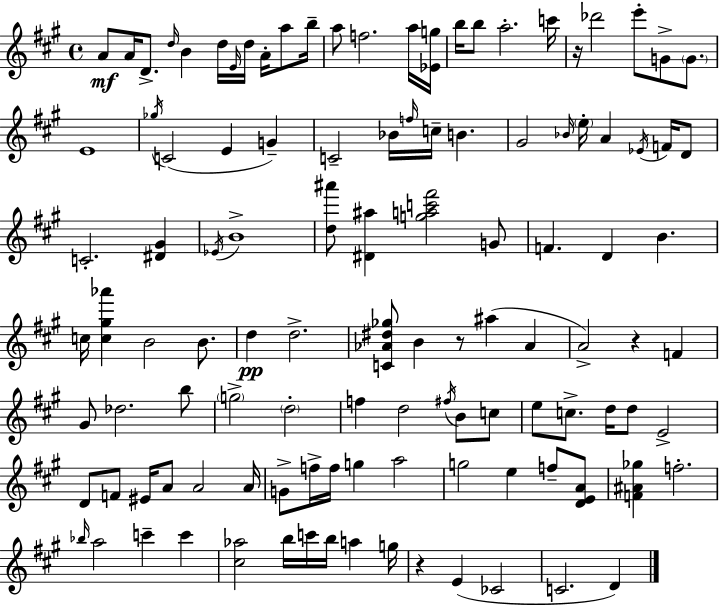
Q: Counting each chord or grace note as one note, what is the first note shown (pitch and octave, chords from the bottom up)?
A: A4